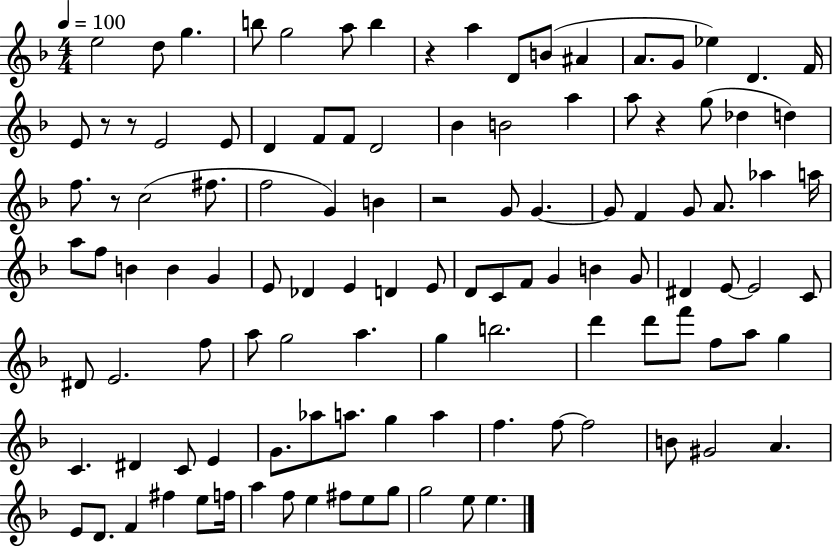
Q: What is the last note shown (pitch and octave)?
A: E5